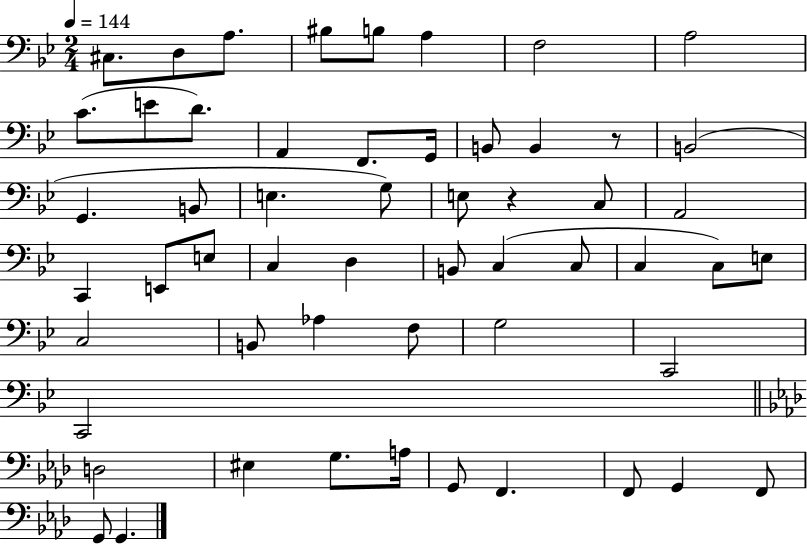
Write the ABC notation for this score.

X:1
T:
M:2/4
L:1/8
Q:1/4=144
K:Bb clef=bass
^C,3/2 D, A,3/2 | ^B, =B, A,2 | F,4 | A,4 |
(C3/2 =E D3/2) | A,,2 F,,3/2 G,,/2 | =B,, =B,,2 z | (=B,,4 |
G,,3 =B,, | =E,3 G,) | =E, z2 C, | A,,4 |
C,,2 =E,, =E, | C,2 D,2 | =B,, (C,2 C, | C,2 C,) =E, |
C,4 | =B,, _A,2 F, | G,4 | C,,4 |
C,,4 ||
K:Ab clef=bass
=D,4 | ^E,2 G,3/2 =A,/2 | G,, F,,3 | F,, G,,2 F,, |
G,, G,,3 |]